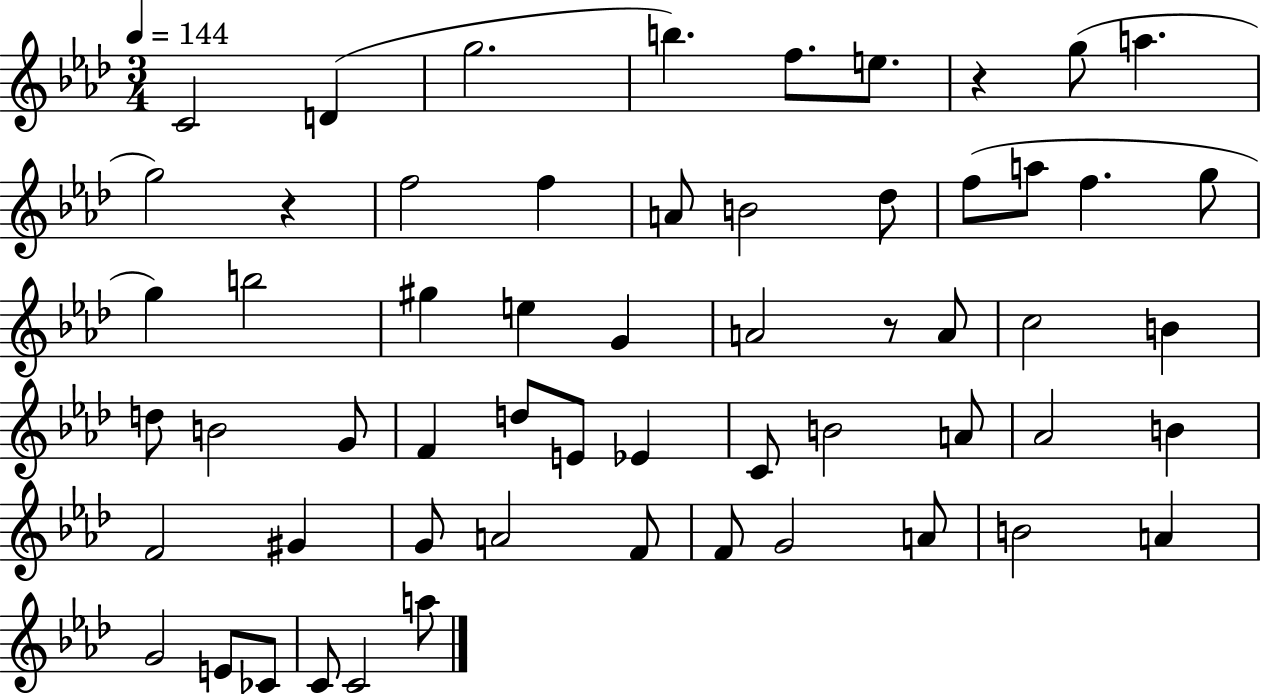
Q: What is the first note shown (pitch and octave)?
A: C4